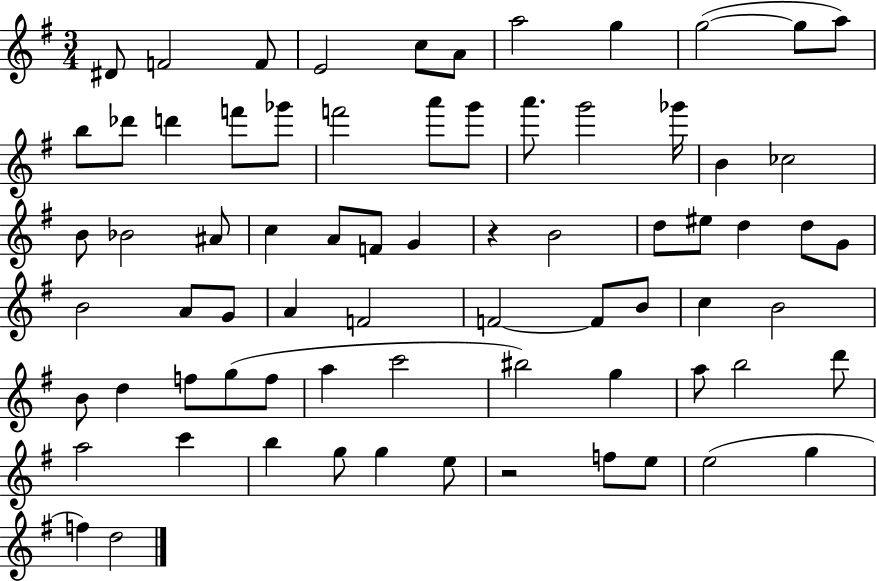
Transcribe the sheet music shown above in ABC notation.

X:1
T:
M:3/4
L:1/8
K:G
^D =F4 =F | E4 c A | a4 g2 | (g4- g a) |
b _d' =d'2 =f' _g' | =f'4 a' g' | a'3/2 g'4 _g'/2 | B2 _c4 |
B _B4 ^A | c2 A =F G2 | z2 B4 | d ^e d2 d G |
B4 A G | A2 =F4 | =F4- =F B | c2 B4 |
B d2 =f (g =f | a2 c'4 | ^b4) g2 | a b4 d' |
a4 c'2 | b2 g g2 e | z4 =f e | (e4 g2 |
=f2) d4 |]